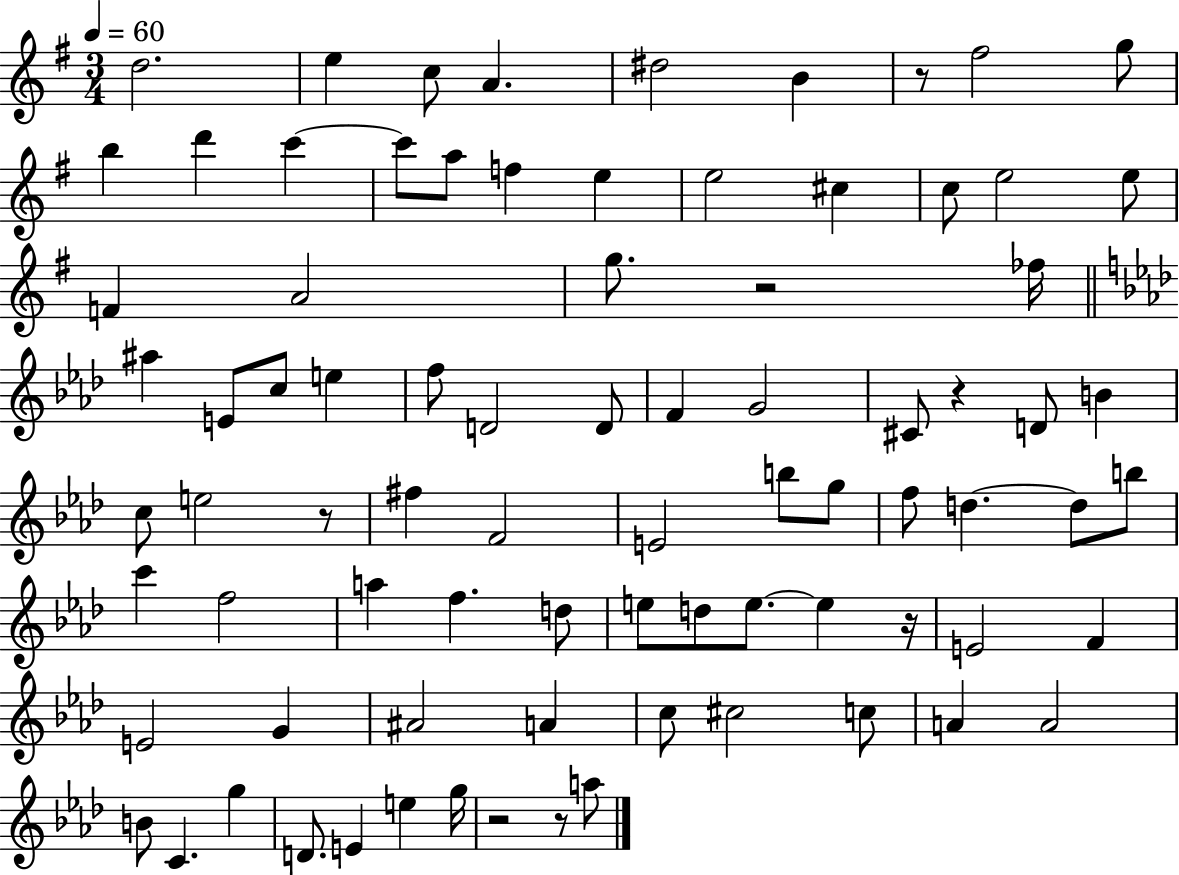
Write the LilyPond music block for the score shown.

{
  \clef treble
  \numericTimeSignature
  \time 3/4
  \key g \major
  \tempo 4 = 60
  d''2. | e''4 c''8 a'4. | dis''2 b'4 | r8 fis''2 g''8 | \break b''4 d'''4 c'''4~ | c'''8 a''8 f''4 e''4 | e''2 cis''4 | c''8 e''2 e''8 | \break f'4 a'2 | g''8. r2 fes''16 | \bar "||" \break \key aes \major ais''4 e'8 c''8 e''4 | f''8 d'2 d'8 | f'4 g'2 | cis'8 r4 d'8 b'4 | \break c''8 e''2 r8 | fis''4 f'2 | e'2 b''8 g''8 | f''8 d''4.~ d''8 b''8 | \break c'''4 f''2 | a''4 f''4. d''8 | e''8 d''8 e''8.~ e''4 r16 | e'2 f'4 | \break e'2 g'4 | ais'2 a'4 | c''8 cis''2 c''8 | a'4 a'2 | \break b'8 c'4. g''4 | d'8. e'4 e''4 g''16 | r2 r8 a''8 | \bar "|."
}